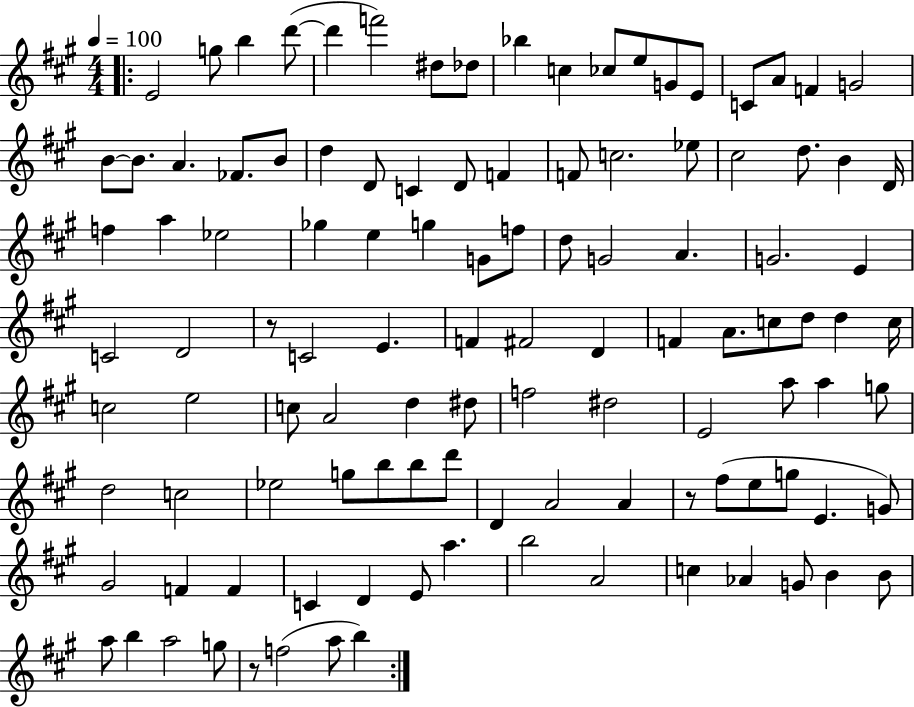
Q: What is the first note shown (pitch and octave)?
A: E4